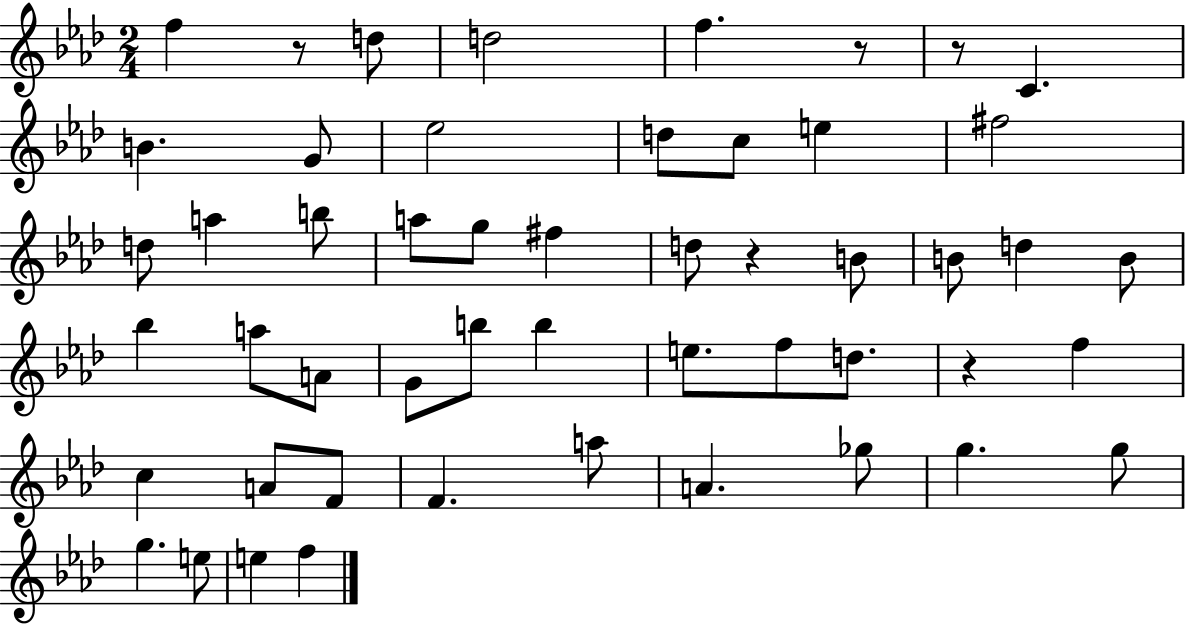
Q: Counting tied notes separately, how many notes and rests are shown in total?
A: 51